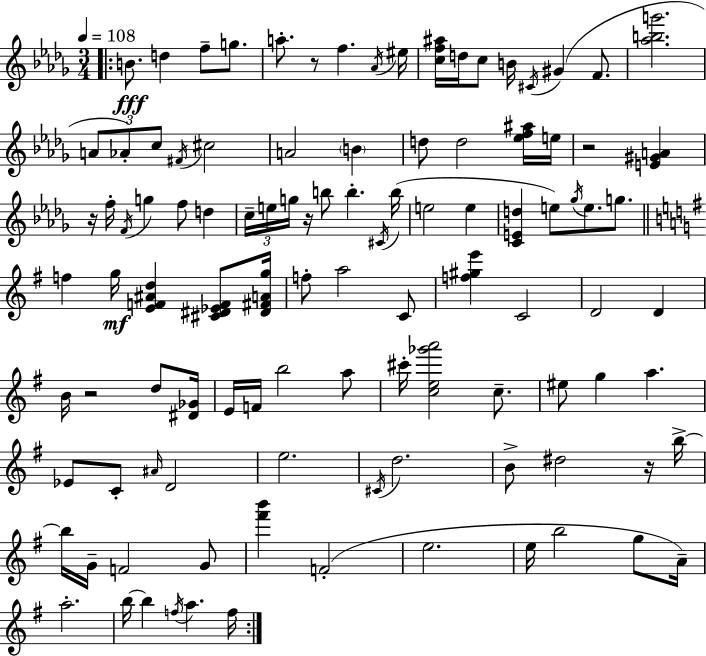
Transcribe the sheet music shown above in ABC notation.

X:1
T:
M:3/4
L:1/8
Q:1/4=108
K:Bbm
|: !fff!=B3/2 =d2 !tenuto!f =g3/2 | .=a3/2 z f3 {/_A/2} ^e/2 | [cf^a]/2 =d/2 c =B/2 {/^C/2} (^G2 F3/2 | [a=b=g']6 |
(3=A ._A) c {/^F/2} ^c4 | =A4 =B2 | =d =d4 [ef^a]/2 =e/2 | z4 [=E^G=A]2 |
z/2 .f/2 {/F/2} =g2 f =d2 | (3!tenuto!c/2 =e/2 =g/2 z/2 =b .=b3 {/^C/2} (=b/2 | =e4 =e2 | [C=E=d]2 =e) {/g/2} =e3/2 =g3/2 ||
K:Em
=f2 !mf!g/2 [E=F^Ad]2 [^C^D_E=F] [^D^F=Ag]/2 | .=f a4 C | [=f^ge']2 C4 | D4 D2 |
B/2 z4 d [^D_G]/2 | E/2 =F/2 b4 a | .^c'/2 [=ce_g'a']4 !tenuto!=c3/2 | ^e g2 a3 |
_E .C {^A/2} D4 | e6 | {/^C/2} d6 | !accent!B ^d4 z/2 !accent!b/2- |
b/2 !tenuto!G/2 =F4 G | [f'b']2 (.=F4 | e6 | e/2 b4 g !tenuto!A/2) |
.a6 | b/2- b2 {/=f/2} a3 =f/2 :|